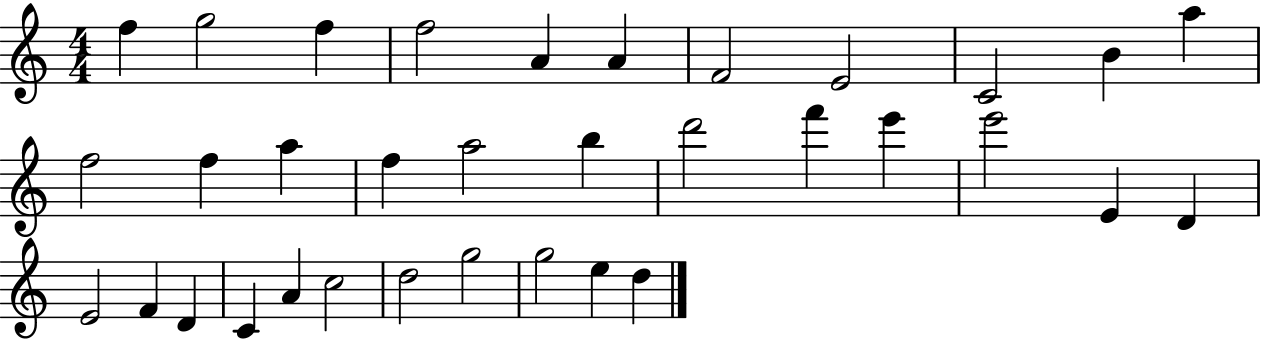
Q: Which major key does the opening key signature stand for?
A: C major